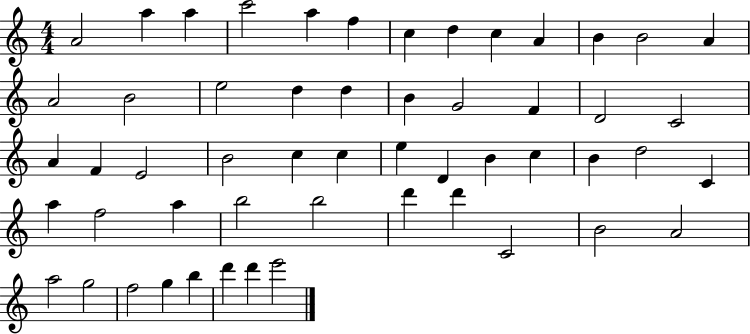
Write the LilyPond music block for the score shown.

{
  \clef treble
  \numericTimeSignature
  \time 4/4
  \key c \major
  a'2 a''4 a''4 | c'''2 a''4 f''4 | c''4 d''4 c''4 a'4 | b'4 b'2 a'4 | \break a'2 b'2 | e''2 d''4 d''4 | b'4 g'2 f'4 | d'2 c'2 | \break a'4 f'4 e'2 | b'2 c''4 c''4 | e''4 d'4 b'4 c''4 | b'4 d''2 c'4 | \break a''4 f''2 a''4 | b''2 b''2 | d'''4 d'''4 c'2 | b'2 a'2 | \break a''2 g''2 | f''2 g''4 b''4 | d'''4 d'''4 e'''2 | \bar "|."
}